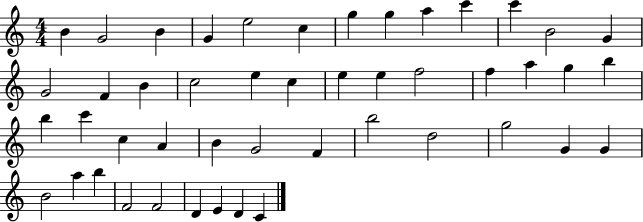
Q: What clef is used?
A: treble